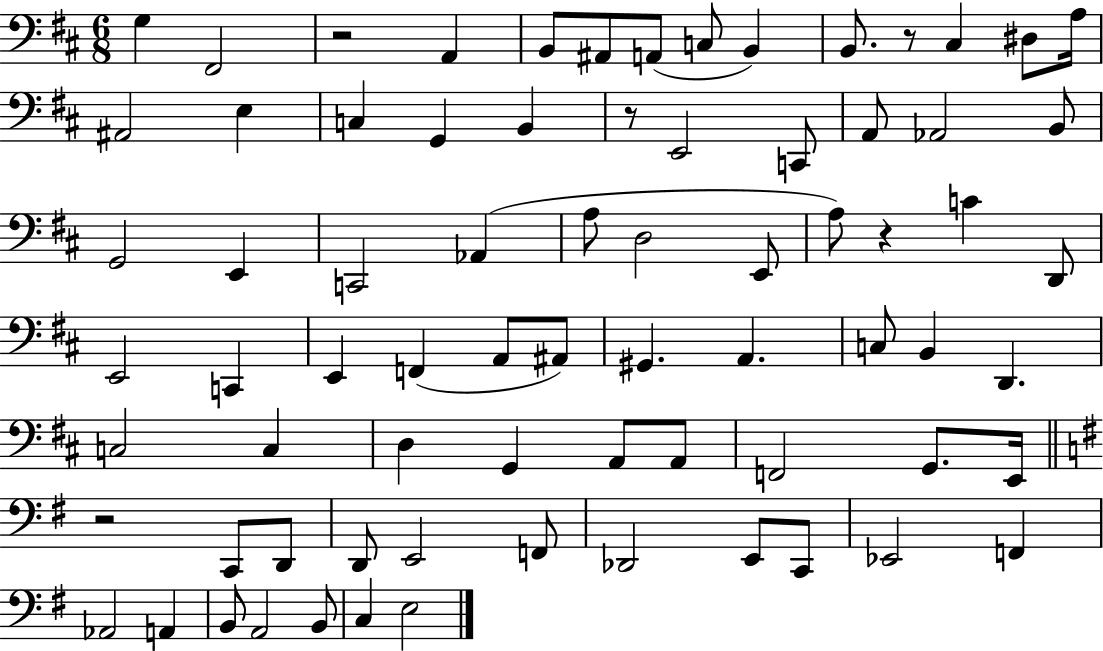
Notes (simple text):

G3/q F#2/h R/h A2/q B2/e A#2/e A2/e C3/e B2/q B2/e. R/e C#3/q D#3/e A3/s A#2/h E3/q C3/q G2/q B2/q R/e E2/h C2/e A2/e Ab2/h B2/e G2/h E2/q C2/h Ab2/q A3/e D3/h E2/e A3/e R/q C4/q D2/e E2/h C2/q E2/q F2/q A2/e A#2/e G#2/q. A2/q. C3/e B2/q D2/q. C3/h C3/q D3/q G2/q A2/e A2/e F2/h G2/e. E2/s R/h C2/e D2/e D2/e E2/h F2/e Db2/h E2/e C2/e Eb2/h F2/q Ab2/h A2/q B2/e A2/h B2/e C3/q E3/h